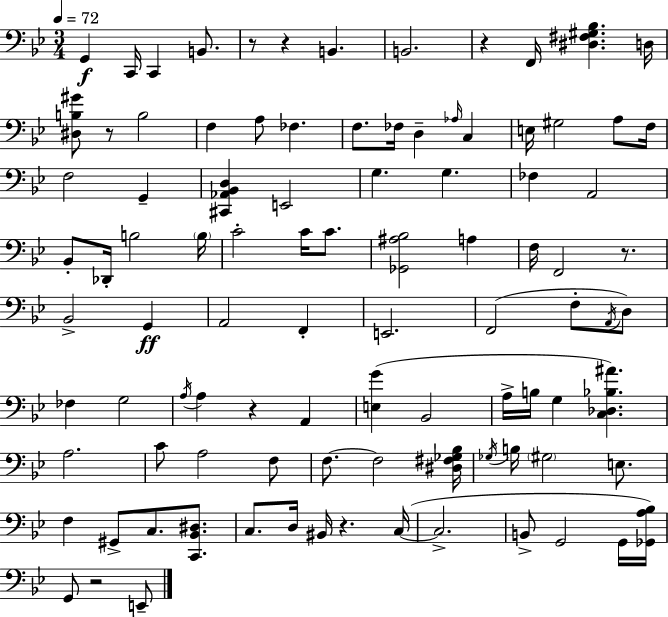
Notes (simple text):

G2/q C2/s C2/q B2/e. R/e R/q B2/q. B2/h. R/q F2/s [D#3,F#3,G#3,Bb3]/q. D3/s [D#3,B3,G#4]/e R/e B3/h F3/q A3/e Fb3/q. F3/e. Fb3/s D3/q {Ab3/s} C3/q E3/s G#3/h A3/e F3/s F3/h G2/q [C#2,Ab2,Bb2,D3]/q E2/h G3/q. G3/q. Fb3/q A2/h Bb2/e Db2/s B3/h B3/s C4/h C4/s C4/e. [Gb2,A#3,Bb3]/h A3/q F3/s F2/h R/e. Bb2/h G2/q A2/h F2/q E2/h. F2/h F3/e {A2/s} D3/e Fb3/q G3/h {A3/s} A3/q R/q A2/q [E3,G4]/q Bb2/h A3/s B3/s G3/q [C3,Db3,Bb3,A#4]/q. A3/h. C4/e A3/h F3/e F3/e. F3/h [D#3,F#3,Gb3,Bb3]/s {Gb3/s} B3/s G#3/h E3/e. F3/q G#2/e C3/e. [C2,Bb2,D#3]/e. C3/e. D3/s B#2/s R/q. C3/s C3/h. B2/e G2/h G2/s [Gb2,A3,Bb3]/s G2/e R/h E2/e